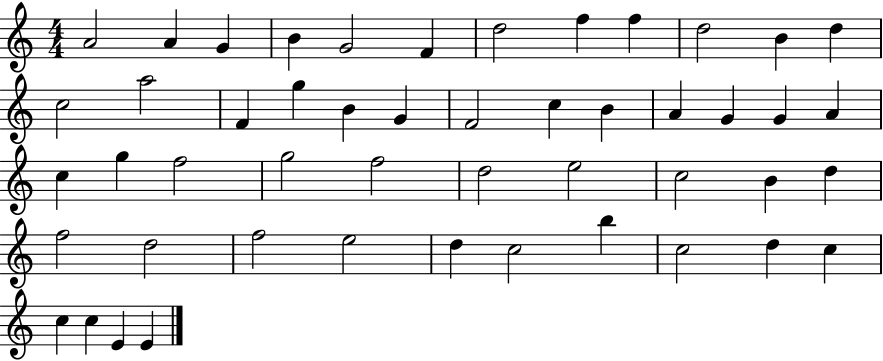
{
  \clef treble
  \numericTimeSignature
  \time 4/4
  \key c \major
  a'2 a'4 g'4 | b'4 g'2 f'4 | d''2 f''4 f''4 | d''2 b'4 d''4 | \break c''2 a''2 | f'4 g''4 b'4 g'4 | f'2 c''4 b'4 | a'4 g'4 g'4 a'4 | \break c''4 g''4 f''2 | g''2 f''2 | d''2 e''2 | c''2 b'4 d''4 | \break f''2 d''2 | f''2 e''2 | d''4 c''2 b''4 | c''2 d''4 c''4 | \break c''4 c''4 e'4 e'4 | \bar "|."
}